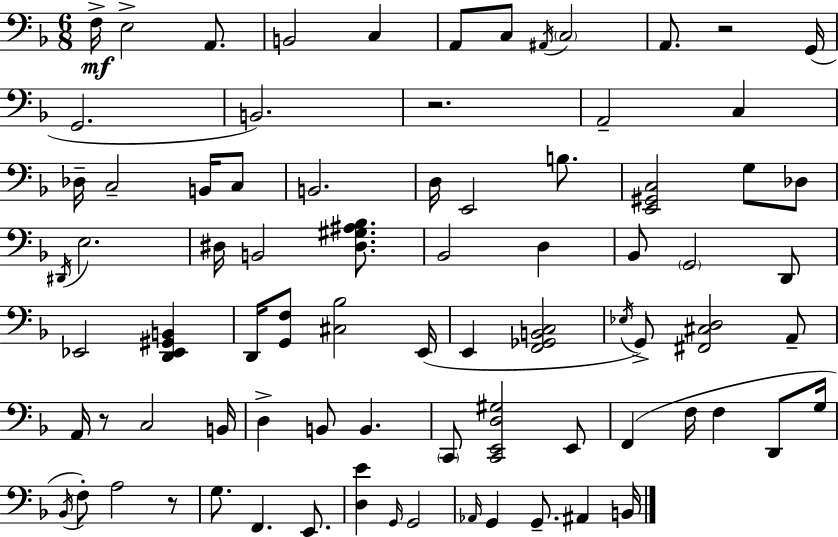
F3/s E3/h A2/e. B2/h C3/q A2/e C3/e {A#2/s} C3/h A2/e. R/h G2/s G2/h. B2/h. R/h. A2/h C3/q Db3/s C3/h B2/s C3/e B2/h. D3/s E2/h B3/e. [E2,G#2,C3]/h G3/e Db3/e {D#2/s} E3/h. D#3/s B2/h [D#3,G#3,A#3,Bb3]/e. Bb2/h D3/q Bb2/e G2/h D2/e Eb2/h [D2,Eb2,G#2,B2]/q D2/s [G2,F3]/e [C#3,Bb3]/h E2/s E2/q [F2,Gb2,B2,C3]/h {Eb3/s} G2/e [F#2,C#3,D3]/h A2/e A2/s R/e C3/h B2/s D3/q B2/e B2/q. C2/e [C2,E2,D3,G#3]/h E2/e F2/q F3/s F3/q D2/e G3/s {Bb2/s} F3/e A3/h R/e G3/e. F2/q. E2/e. [D3,E4]/q {G2/s} G2/h {Ab2/s} G2/q G2/e. A#2/q B2/s